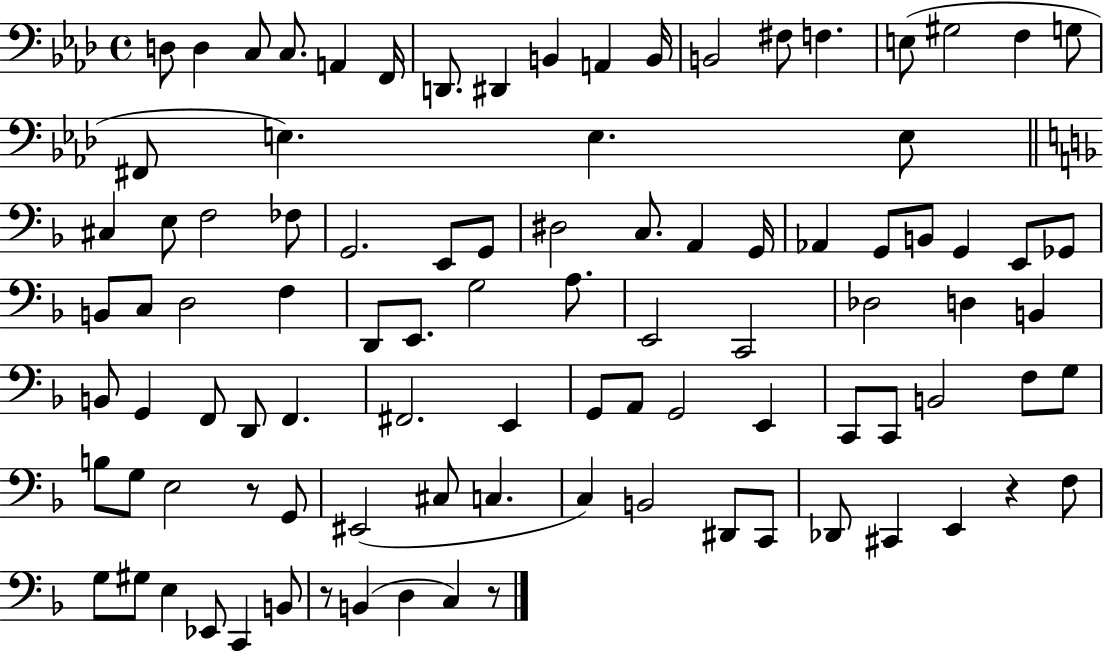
D3/e D3/q C3/e C3/e. A2/q F2/s D2/e. D#2/q B2/q A2/q B2/s B2/h F#3/e F3/q. E3/e G#3/h F3/q G3/e F#2/e E3/q. E3/q. E3/e C#3/q E3/e F3/h Fb3/e G2/h. E2/e G2/e D#3/h C3/e. A2/q G2/s Ab2/q G2/e B2/e G2/q E2/e Gb2/e B2/e C3/e D3/h F3/q D2/e E2/e. G3/h A3/e. E2/h C2/h Db3/h D3/q B2/q B2/e G2/q F2/e D2/e F2/q. F#2/h. E2/q G2/e A2/e G2/h E2/q C2/e C2/e B2/h F3/e G3/e B3/e G3/e E3/h R/e G2/e E#2/h C#3/e C3/q. C3/q B2/h D#2/e C2/e Db2/e C#2/q E2/q R/q F3/e G3/e G#3/e E3/q Eb2/e C2/q B2/e R/e B2/q D3/q C3/q R/e